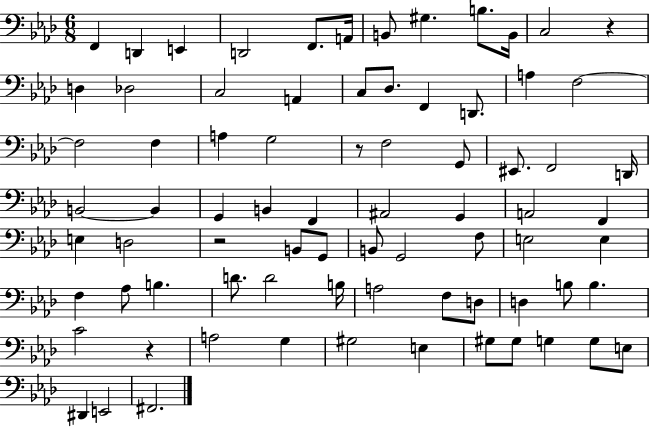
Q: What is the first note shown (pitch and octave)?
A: F2